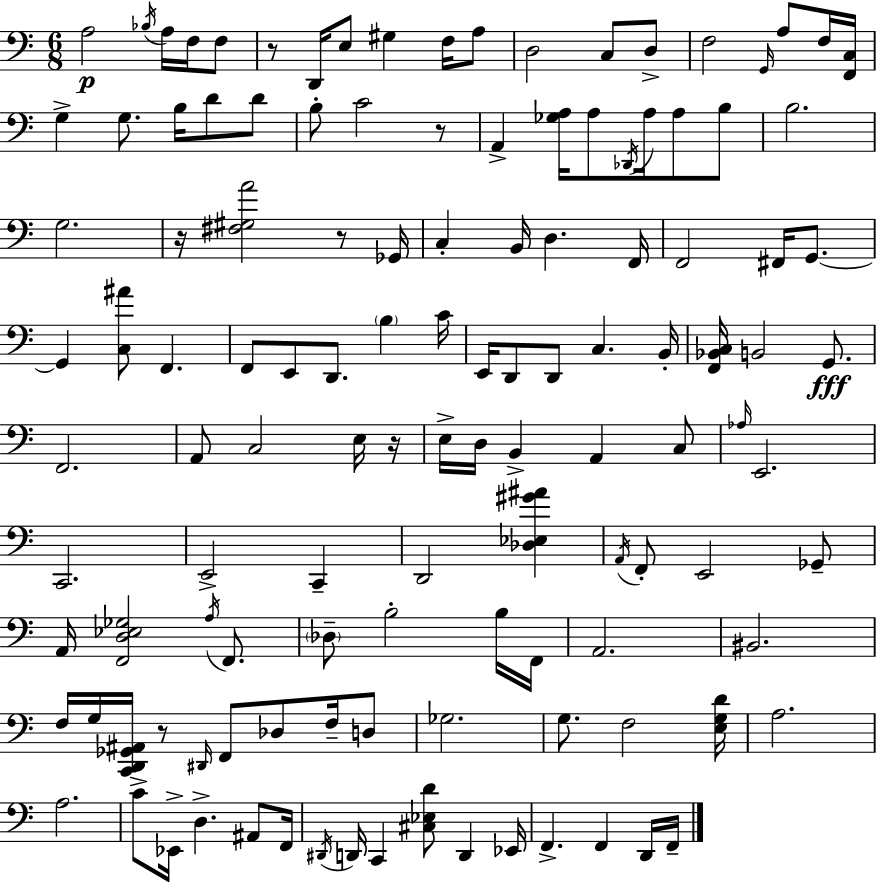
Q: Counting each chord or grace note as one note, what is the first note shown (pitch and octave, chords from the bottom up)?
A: A3